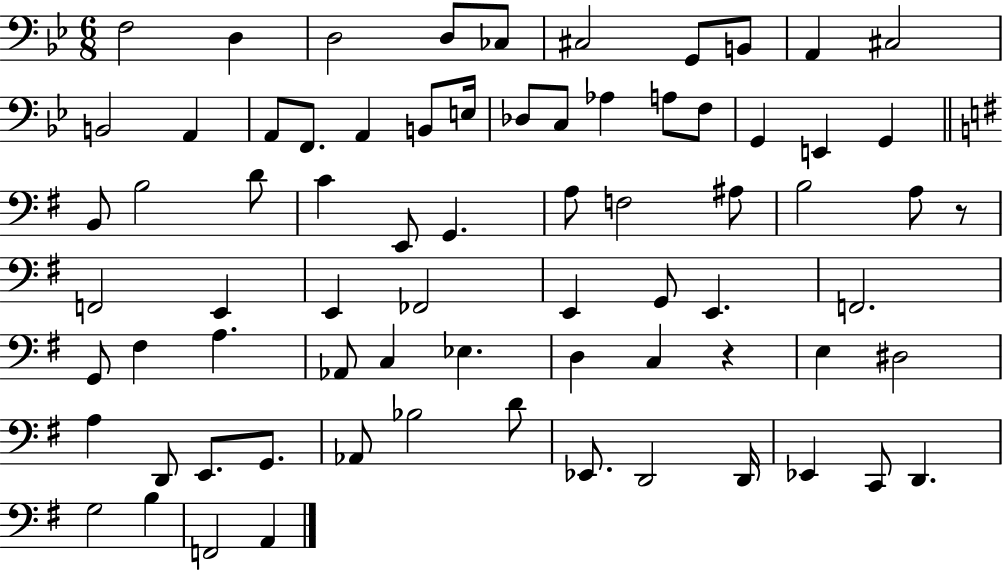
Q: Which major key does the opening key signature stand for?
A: Bb major